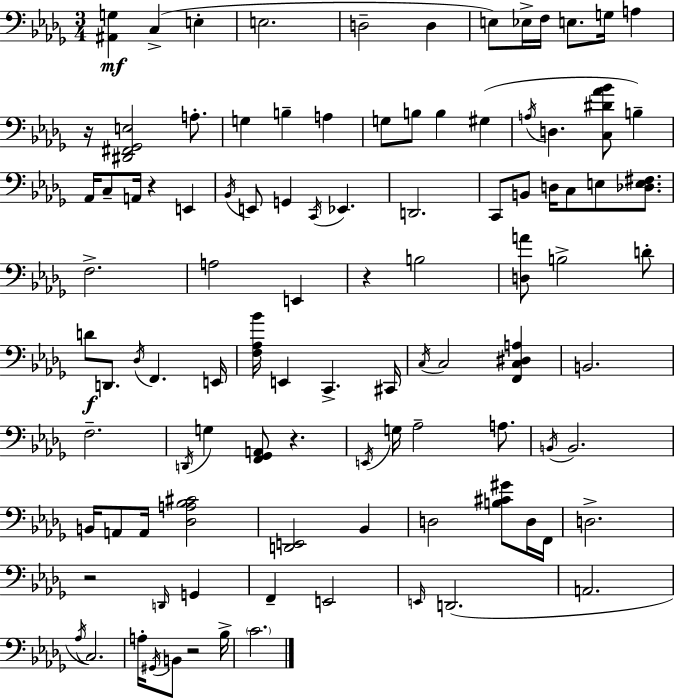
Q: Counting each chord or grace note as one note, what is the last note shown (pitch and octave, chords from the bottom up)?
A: C4